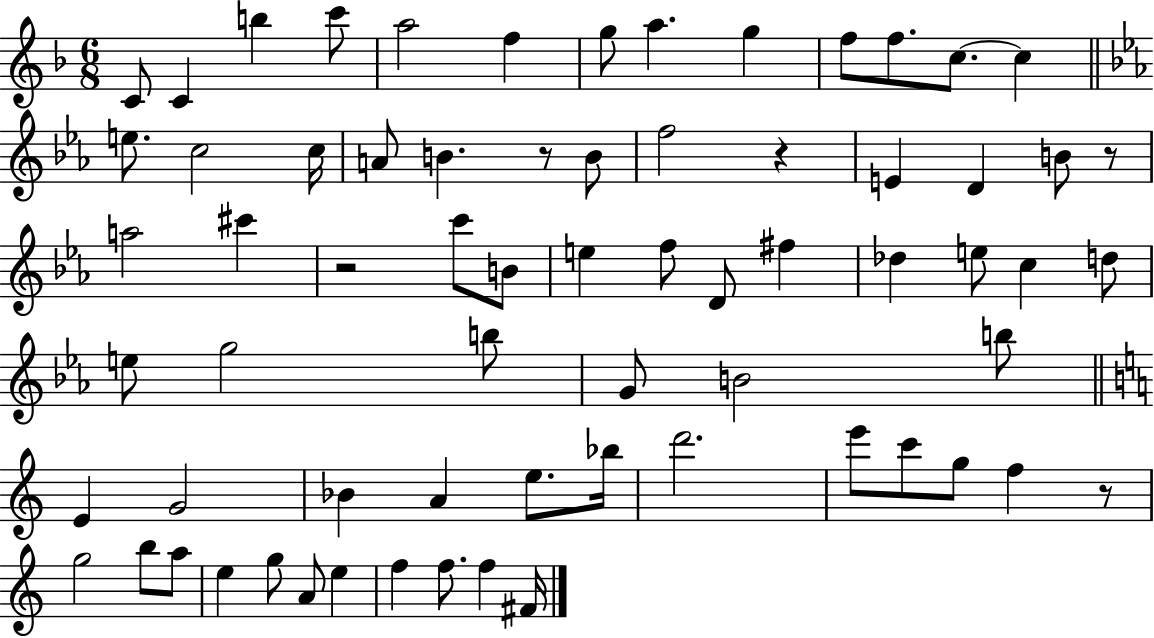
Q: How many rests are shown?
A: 5